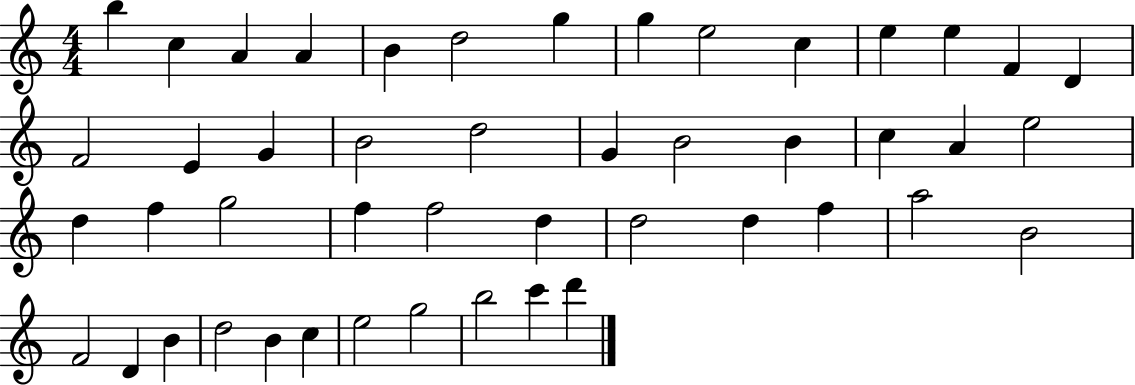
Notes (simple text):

B5/q C5/q A4/q A4/q B4/q D5/h G5/q G5/q E5/h C5/q E5/q E5/q F4/q D4/q F4/h E4/q G4/q B4/h D5/h G4/q B4/h B4/q C5/q A4/q E5/h D5/q F5/q G5/h F5/q F5/h D5/q D5/h D5/q F5/q A5/h B4/h F4/h D4/q B4/q D5/h B4/q C5/q E5/h G5/h B5/h C6/q D6/q